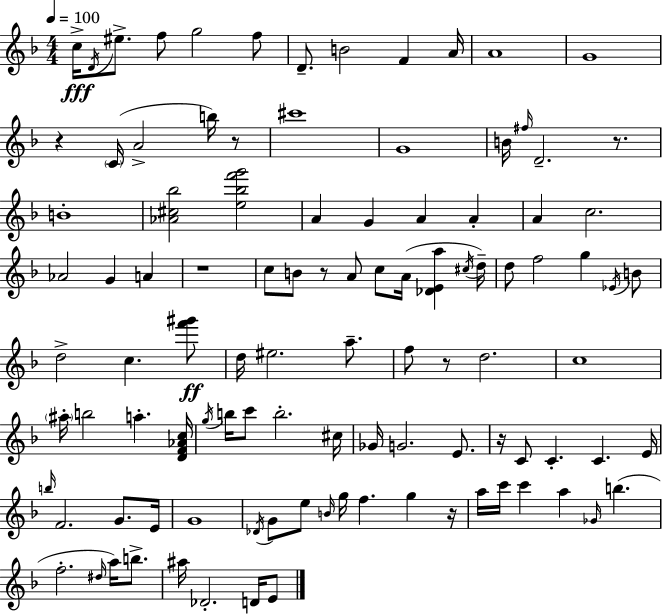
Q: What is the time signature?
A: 4/4